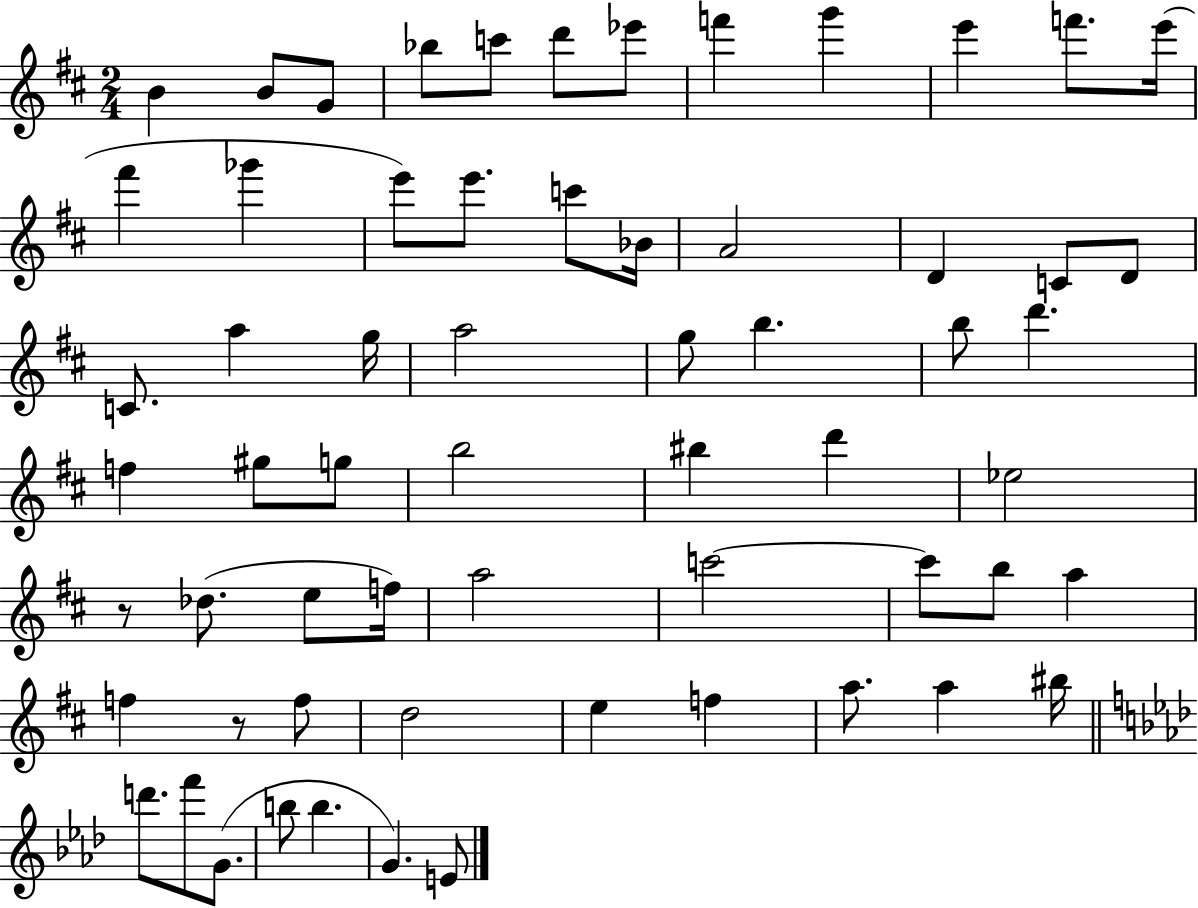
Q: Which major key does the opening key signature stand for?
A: D major